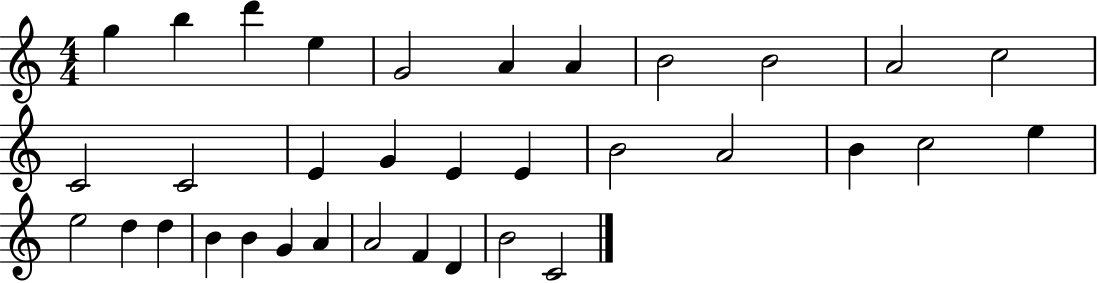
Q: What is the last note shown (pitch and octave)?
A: C4